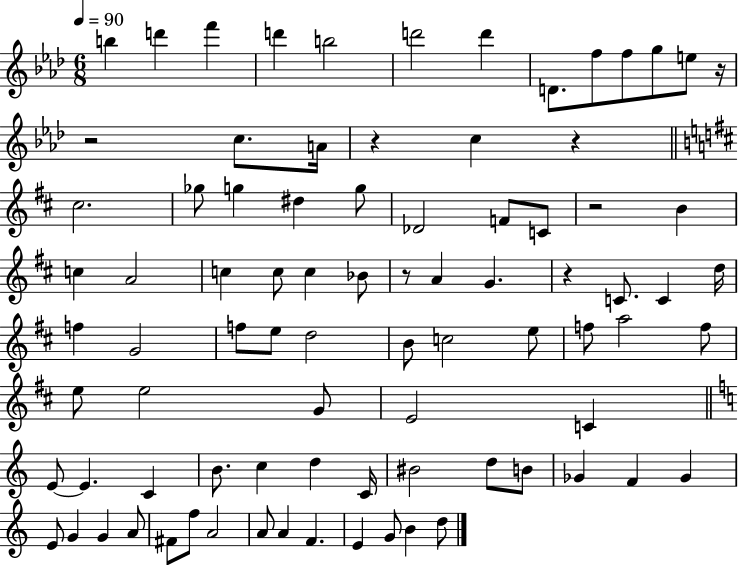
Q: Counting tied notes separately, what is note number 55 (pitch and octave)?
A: B4